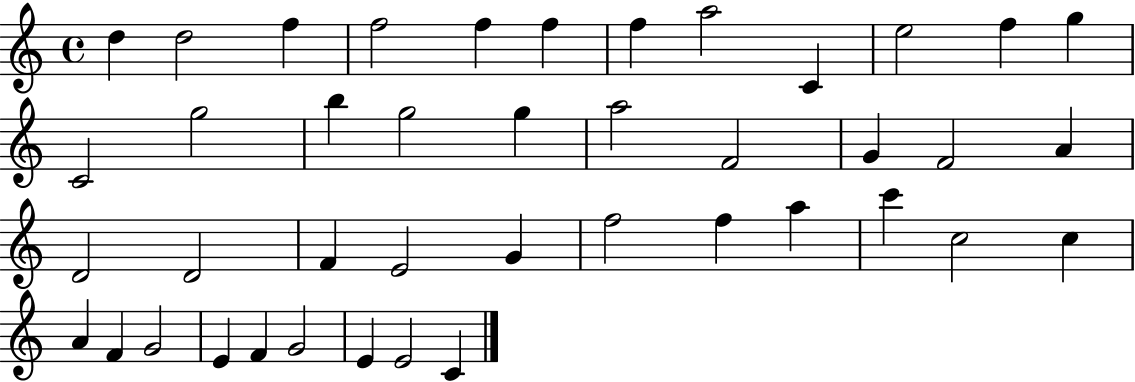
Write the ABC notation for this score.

X:1
T:
M:C
L:1/8
K:C
d2 d4 f2 | f4 f2 f2 | f2 a4 C2 | e4 f2 g2 |
C4 g4 | b2 g4 g2 | a4 F4 | G2 F4 A2 |
D4 D4 | F2 E4 G2 | f4 f2 a2 | c'2 c4 c2 |
A2 F2 G4 | E2 F2 G4 | E2 E4 C2 |]